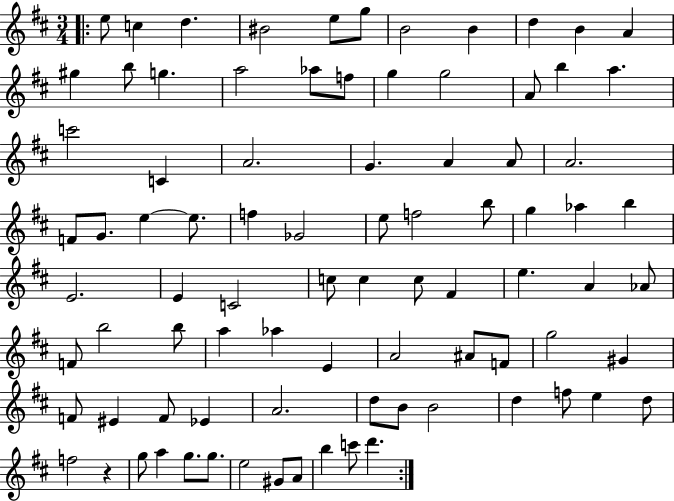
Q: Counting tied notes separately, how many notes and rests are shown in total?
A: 86